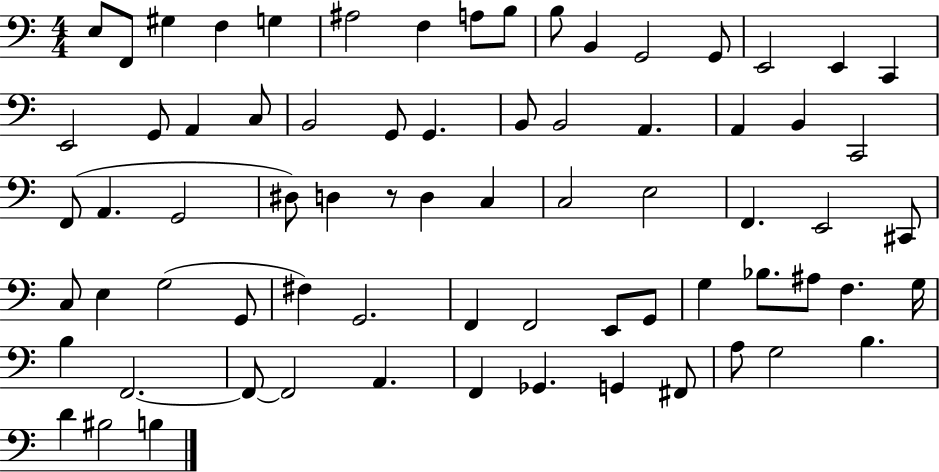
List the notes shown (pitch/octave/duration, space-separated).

E3/e F2/e G#3/q F3/q G3/q A#3/h F3/q A3/e B3/e B3/e B2/q G2/h G2/e E2/h E2/q C2/q E2/h G2/e A2/q C3/e B2/h G2/e G2/q. B2/e B2/h A2/q. A2/q B2/q C2/h F2/e A2/q. G2/h D#3/e D3/q R/e D3/q C3/q C3/h E3/h F2/q. E2/h C#2/e C3/e E3/q G3/h G2/e F#3/q G2/h. F2/q F2/h E2/e G2/e G3/q Bb3/e. A#3/e F3/q. G3/s B3/q F2/h. F2/e F2/h A2/q. F2/q Gb2/q. G2/q F#2/e A3/e G3/h B3/q. D4/q B#3/h B3/q